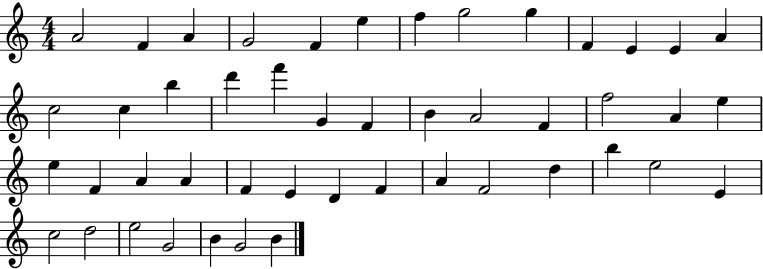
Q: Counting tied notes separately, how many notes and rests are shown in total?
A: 47